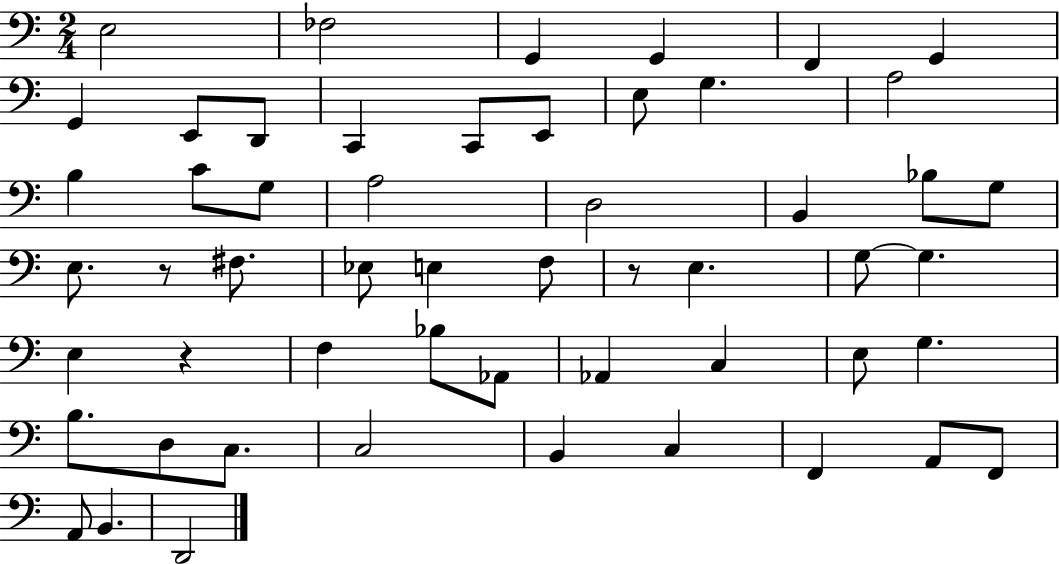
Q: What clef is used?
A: bass